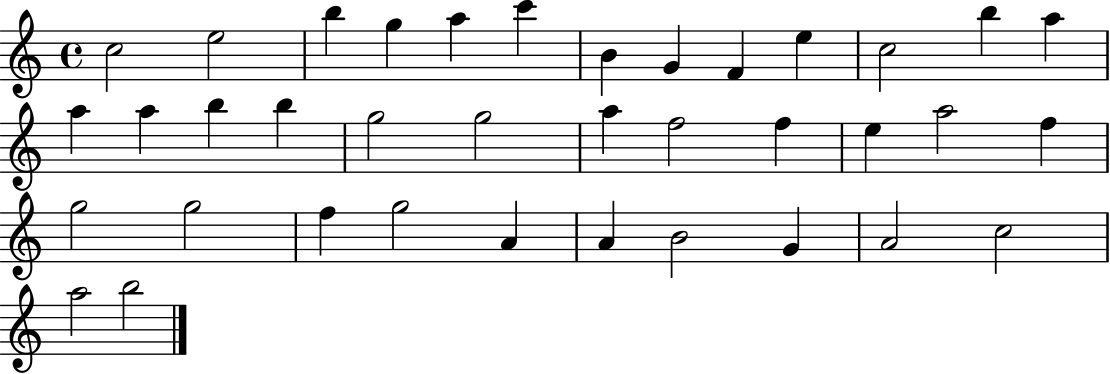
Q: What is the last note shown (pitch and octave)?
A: B5